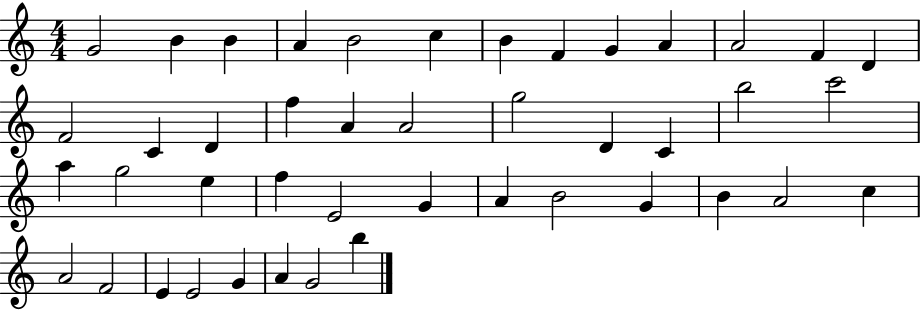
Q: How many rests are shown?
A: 0